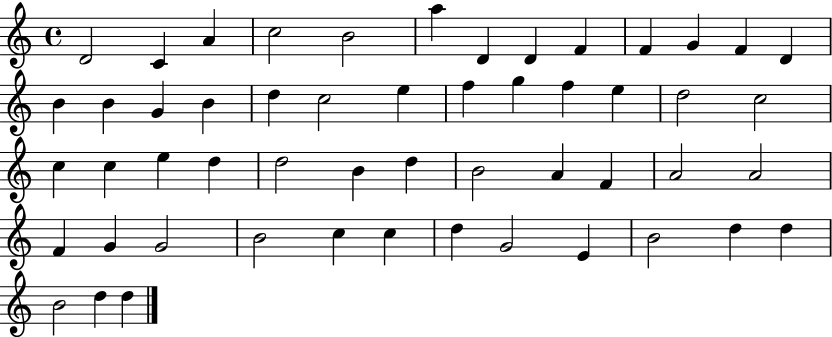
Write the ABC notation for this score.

X:1
T:
M:C
L:1/8
K:C
D4 C2 A2 | c4 B4 | a2 D2 D2 F2 | F2 G2 F2 D2 |
B2 B2 G2 B2 | d2 c4 e2 | f2 g2 f2 e2 | d4 c4 |
c2 c2 e2 d2 | d4 B2 d2 | B4 A2 F2 | A4 A4 |
F2 G2 G4 | B4 c2 c2 | d2 G4 E2 | B4 d2 d2 |
B4 d2 d2 |]